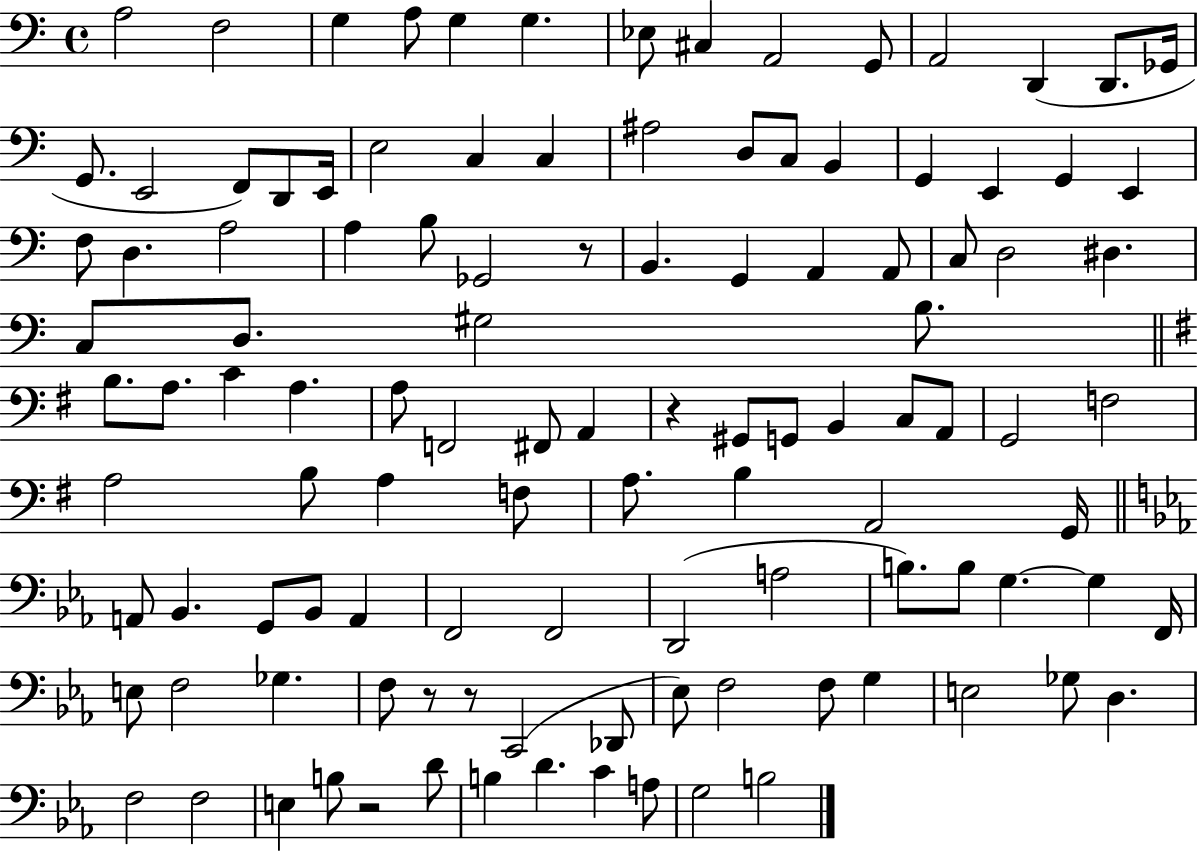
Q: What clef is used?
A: bass